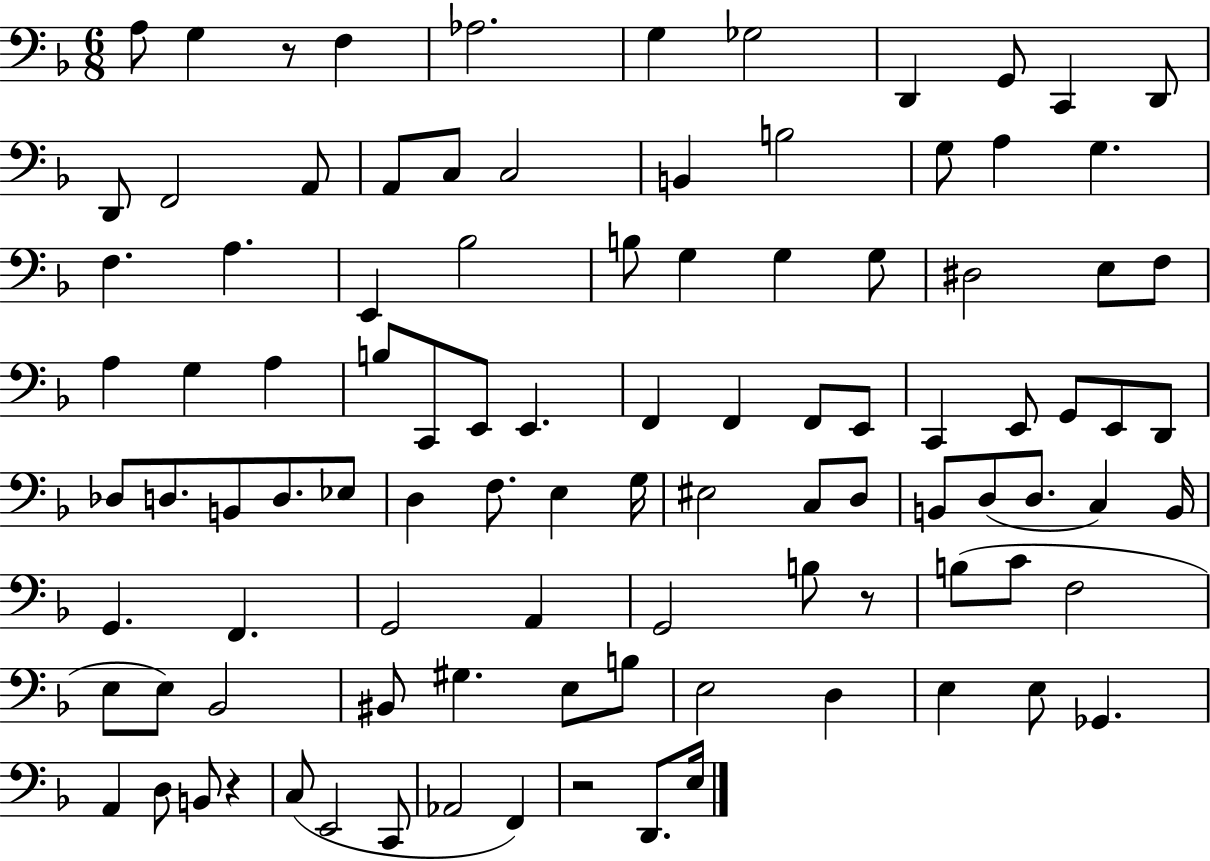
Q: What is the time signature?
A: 6/8